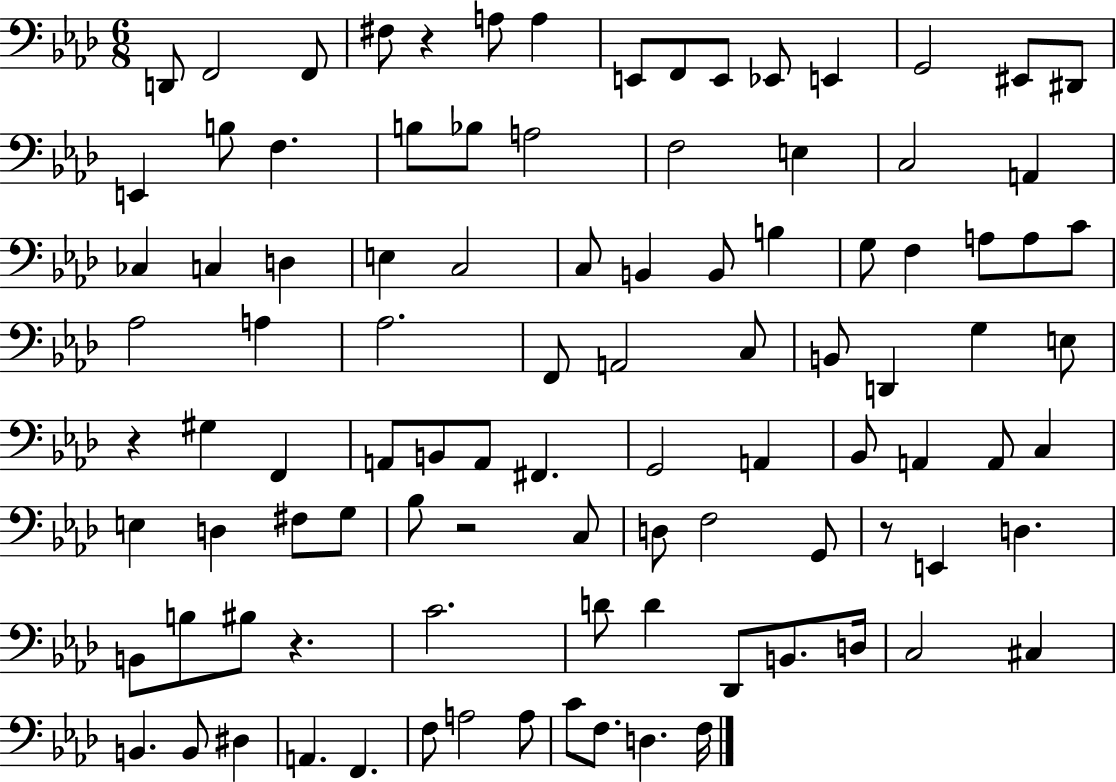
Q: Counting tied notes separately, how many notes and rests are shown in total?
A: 99